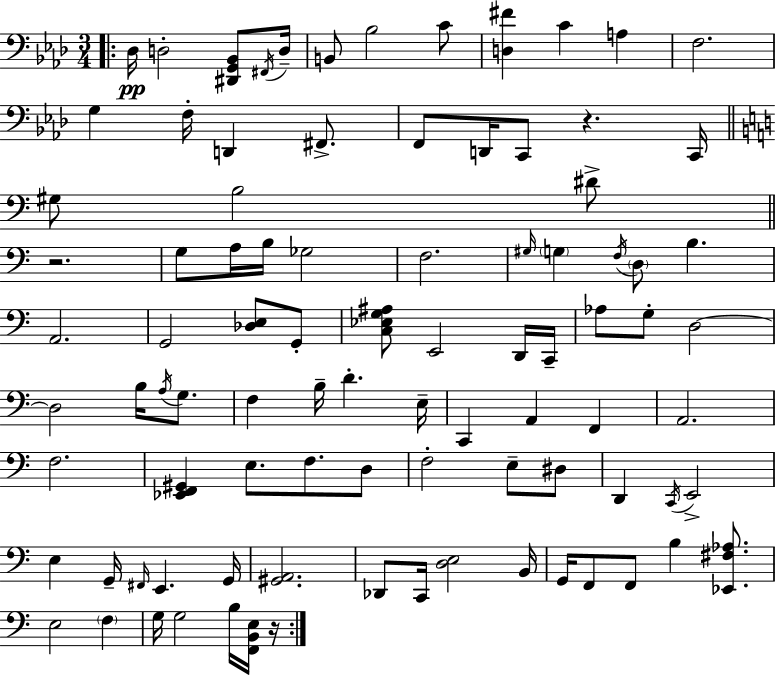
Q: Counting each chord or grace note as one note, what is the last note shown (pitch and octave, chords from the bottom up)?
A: [F2,B2,E3]